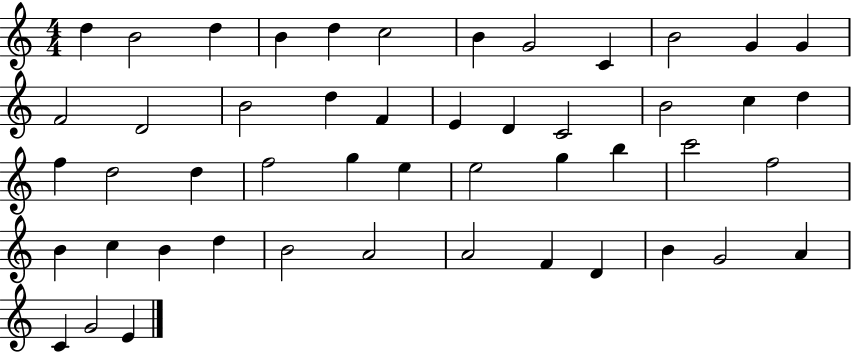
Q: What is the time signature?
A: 4/4